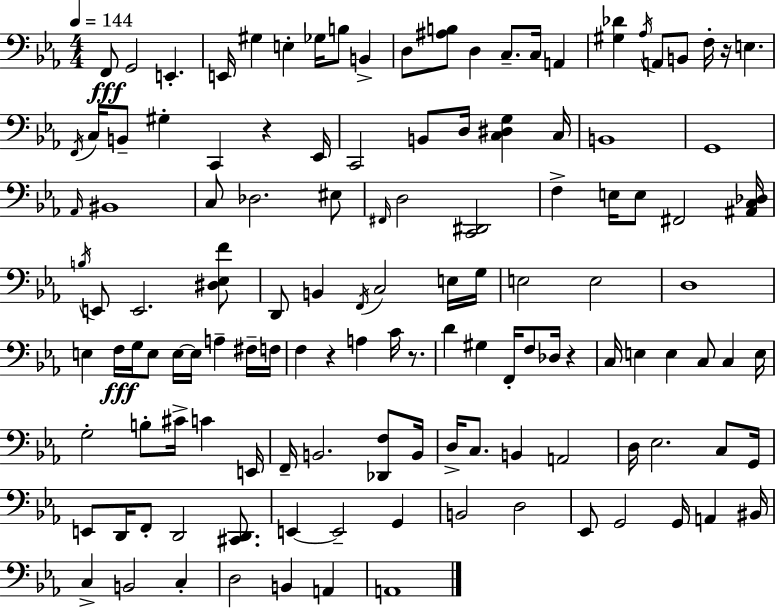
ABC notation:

X:1
T:
M:4/4
L:1/8
Q:1/4=144
K:Eb clef=bass
!fff!F,, G,,4 .=E,,3 | =E,,/2 ^G,2 .=E,2 _G,/2 =B, !accent!=B,,2 | D, [^A,=B,] D,2 !tenuto!C,3/2 C,/2 =A,,2 | [^G,_D]2 {/A,/2} =A,, =B,, .F,/2 z/2 =E,3 |
{/F,,/2} C,/2 !tenuto!=B,, .^G,2 C,,2 z2 E,,/2 | C,,4 =B,, D,/2 [C,^D,G,]2 C,/2 | =B,,8 | G,,8 |
{A,,/2} ^B,,8 | C, _D,6 ^E, | {^F,,/2} D,4 [C,,^D,,]4 | !accent!F,2 =E,/2 =E, ^F,,4 [^A,,C,_D,]/2 |
{/=B,/2} =E,, =E,,6 [^D,_E,F] | D,, =B,,2 {/F,,/2} C,4 =E,/2 G,/2 | =E,4 =E,4 | D,8 |
=E,2 !fff!F,/2 G,/2 =E, =E,/2- =E,/2 !tenuto!=A,2 !tenuto!^F,/2 =F,/2 | F,2 z2 =A,2 C/2 z3/2 | D2 ^G,2 .F,,/2 F, _D,/2 z2 | C,/2 =E,2 =E,2 C, C,2 =E,/2 |
.G,4 .=B, !accent!^C/2 =C2 =E,,/2 | !tenuto!F,,/2 =B,,6 [_D,,F,] =B,,/2 | !accent!D,/2 C,3/2 =B,,2 =A,,4 | D,/2 E,6 C, G,,/2 |
=E,, D,,/2 .F,, D,,4 [^C,,D,,]3/2 | =E,,2- !tenuto!=E,,4 G,,2 | =B,,4 D,4 | E,, G,,4 G,,/2 =A,,2 ^B,,/2 |
!accent!C,2 =B,,4 .C,2 | D,4 =B,,2 =A,,2 | =A,,8 |]